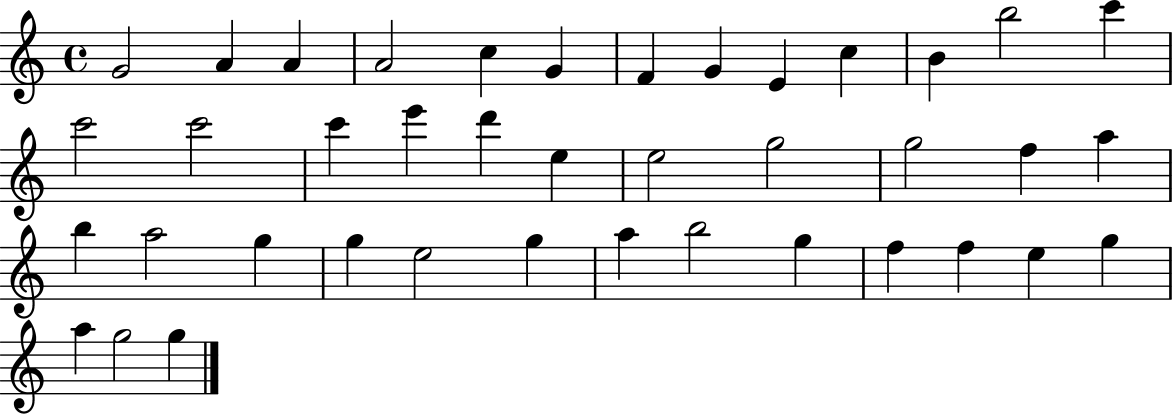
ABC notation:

X:1
T:
M:C
L:1/8
K:C
G4 A2 A2 | A4 c2 G2 | F2 G2 E2 c2 | B2 b4 c'2 |
c'4 c'4 | c'2 e'2 d'2 e2 | e4 g4 | g4 f2 a2 |
b2 a4 g2 | g2 e4 g2 | a2 b4 g2 | f2 f2 e2 g2 |
a2 g4 g2 |]